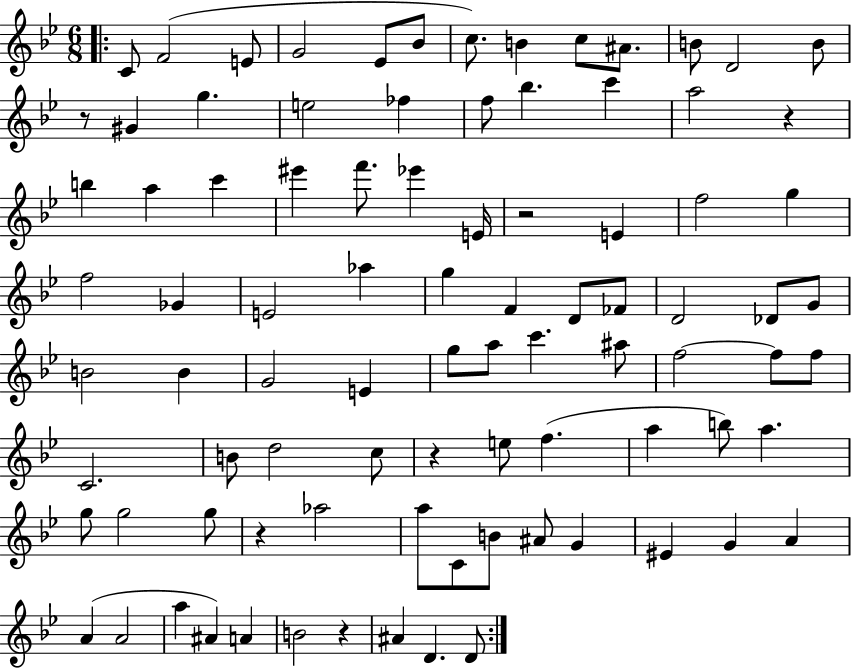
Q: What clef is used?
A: treble